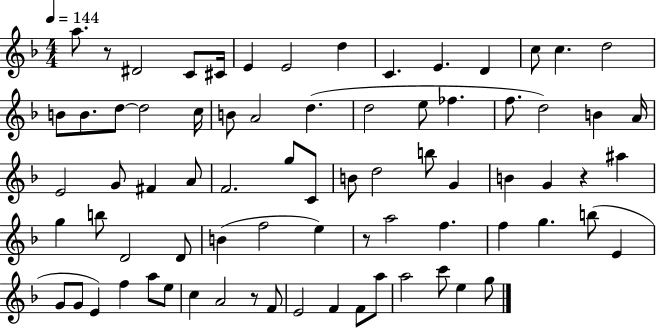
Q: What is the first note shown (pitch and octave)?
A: A5